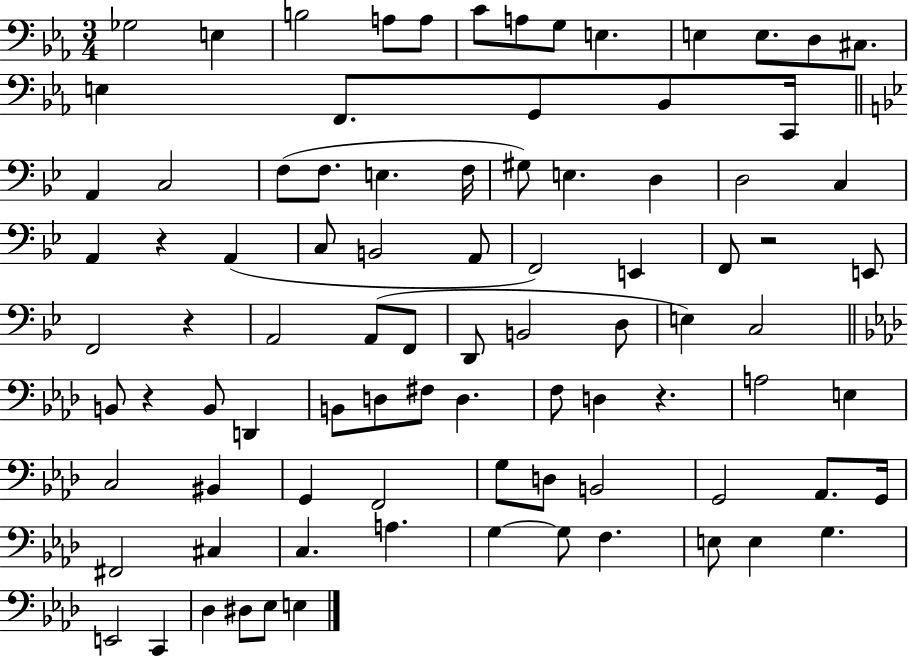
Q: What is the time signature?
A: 3/4